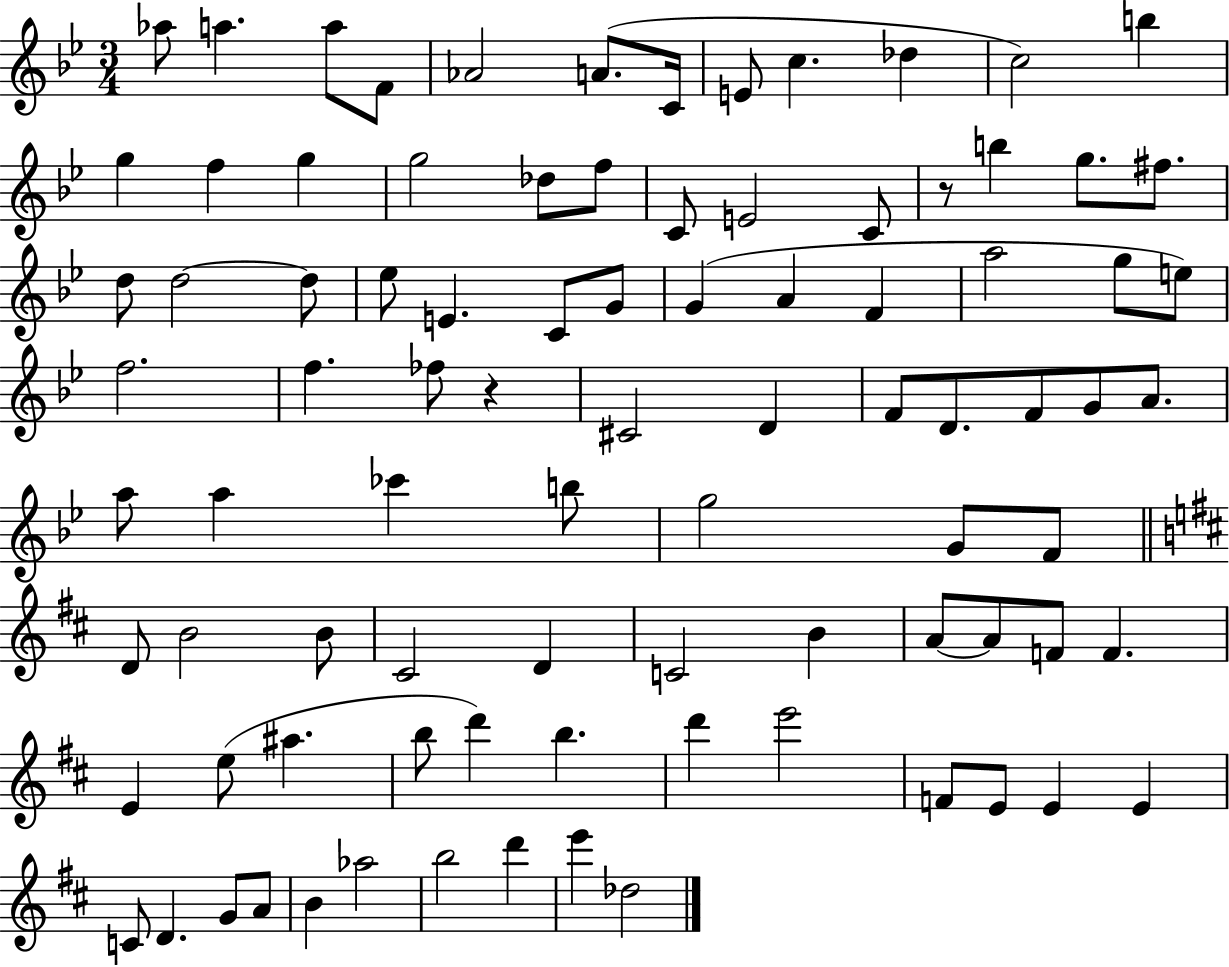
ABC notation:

X:1
T:
M:3/4
L:1/8
K:Bb
_a =a3 =a F | _A4 (=A3/2 C/2 | =E c3 _d2 | c4) =b2 |
g2 f2 g2 | g4 _d f | C =E4 C | z =b2 g3/2 ^f3/2 |
d d4- d | e =E3 C G | (G2 A2 F2 | a4 g =e) |
f6 | f3 _f z2 | ^C4 D2 | F D3/2 F G A3/2 |
a a2 _c'2 =b | g4 G F ||
K:Bm
D B4 B | C4 D2 | =C4 B2 | A- A =F =F3 |
E2 (e ^a3 | b d'2) b3 | d'2 e'4 | =F E E2 E2 |
=C D3 G A | B2 _a4 | b4 d'2 | e'2 _d4 |]